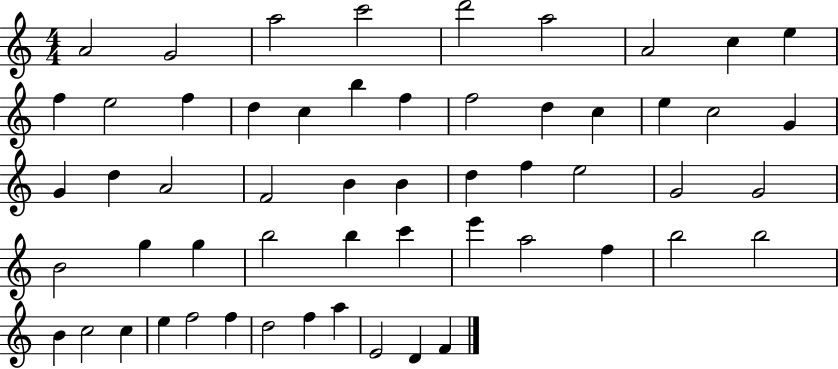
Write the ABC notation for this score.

X:1
T:
M:4/4
L:1/8
K:C
A4 G4 | a4 c'4 | d'4 a4 | A4 c2 e2 |
f2 e4 f2 | d2 c2 b2 f2 | f4 d2 c2 | e2 c4 G2 |
G2 d2 A4 | F4 B2 B2 | d2 f2 e4 | G4 G4 |
B4 g2 g2 | b4 b2 c'2 | e'2 a4 f2 | b4 b4 |
B2 c4 c2 | e2 f4 f2 | d4 f2 a2 | E4 D2 F2 |]